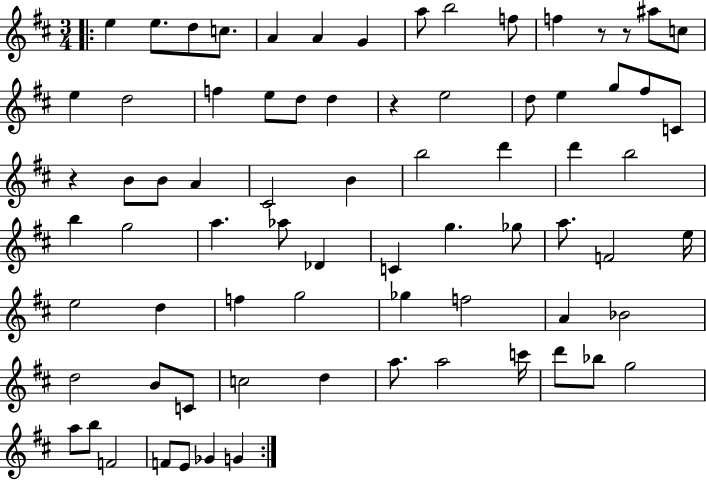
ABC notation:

X:1
T:
M:3/4
L:1/8
K:D
|: e2 e3/2 d =c3/2 | A2 A2 G2 | a b4 =f | =f2 z z ^a =c |
e2 d4 | =f2 e d d2 | z2 e4 | d e2 g f =C |
z2 B B A2 | C4 B2 | b4 d'2 | d'2 b4 |
b2 g4 | a3 _a _D2 | =C2 g3 _g | a3/2 =F4 e/2 |
e4 d2 | =f2 g4 | _g2 =f4 | A2 _B4 |
d4 B =C | =c4 d2 | a3/2 a4 =c'/2 | d' _b g4 |
a b =F4 | =F E _G2 =G2 :|